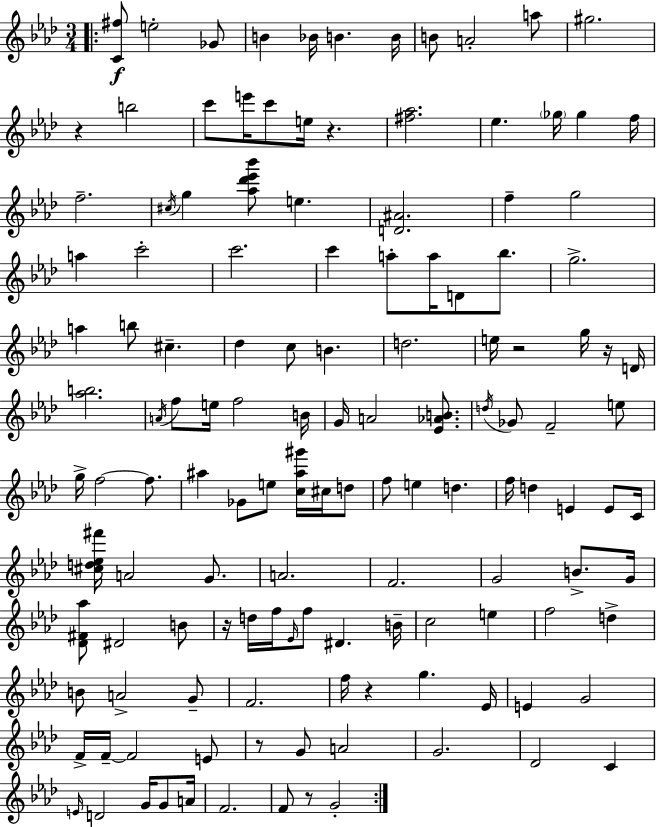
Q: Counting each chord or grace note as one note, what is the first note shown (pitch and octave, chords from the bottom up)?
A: [C4,F#5]